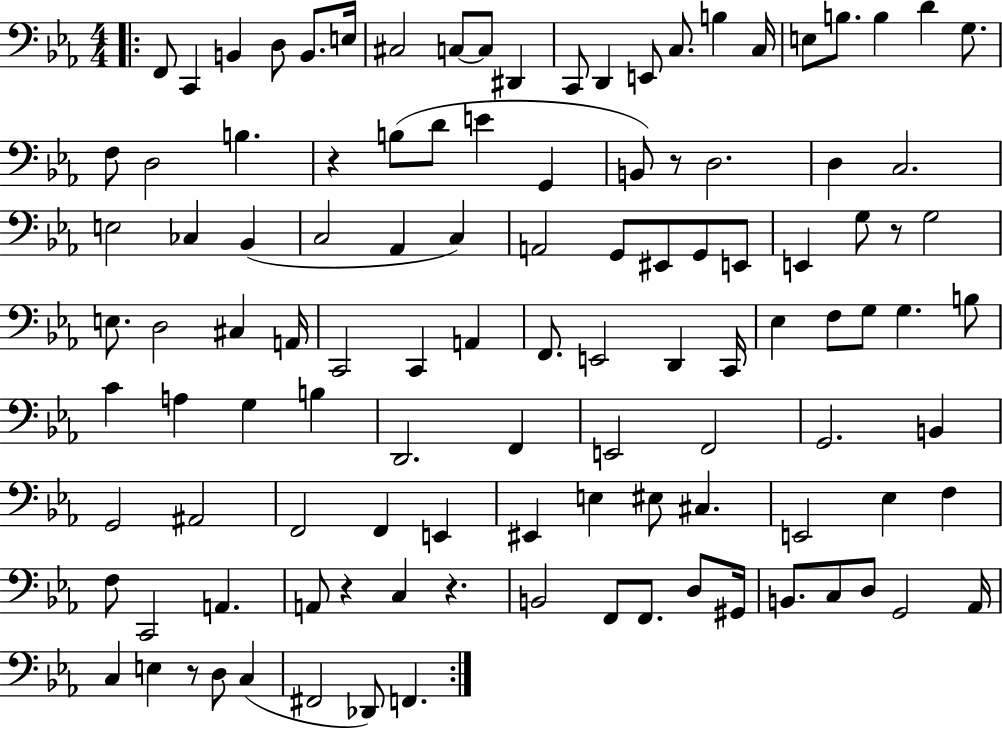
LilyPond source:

{
  \clef bass
  \numericTimeSignature
  \time 4/4
  \key ees \major
  \repeat volta 2 { \bar ".|:" f,8 c,4 b,4 d8 b,8. e16 | cis2 c8~ c8 dis,4 | c,8 d,4 e,8 c8. b4 c16 | e8 b8. b4 d'4 g8. | \break f8 d2 b4. | r4 b8( d'8 e'4 g,4 | b,8) r8 d2. | d4 c2. | \break e2 ces4 bes,4( | c2 aes,4 c4) | a,2 g,8 eis,8 g,8 e,8 | e,4 g8 r8 g2 | \break e8. d2 cis4 a,16 | c,2 c,4 a,4 | f,8. e,2 d,4 c,16 | ees4 f8 g8 g4. b8 | \break c'4 a4 g4 b4 | d,2. f,4 | e,2 f,2 | g,2. b,4 | \break g,2 ais,2 | f,2 f,4 e,4 | eis,4 e4 eis8 cis4. | e,2 ees4 f4 | \break f8 c,2 a,4. | a,8 r4 c4 r4. | b,2 f,8 f,8. d8 gis,16 | b,8. c8 d8 g,2 aes,16 | \break c4 e4 r8 d8 c4( | fis,2 des,8) f,4. | }
}